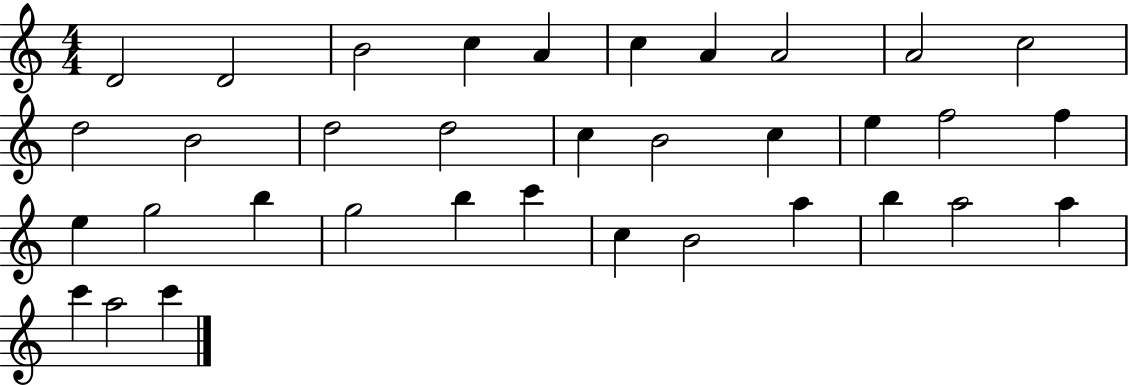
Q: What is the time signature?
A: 4/4